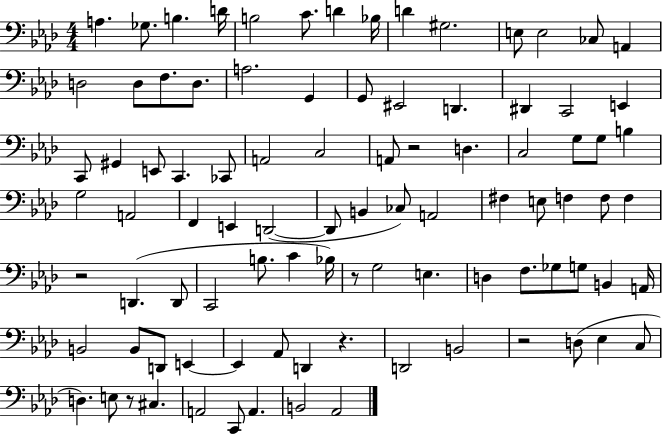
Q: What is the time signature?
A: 4/4